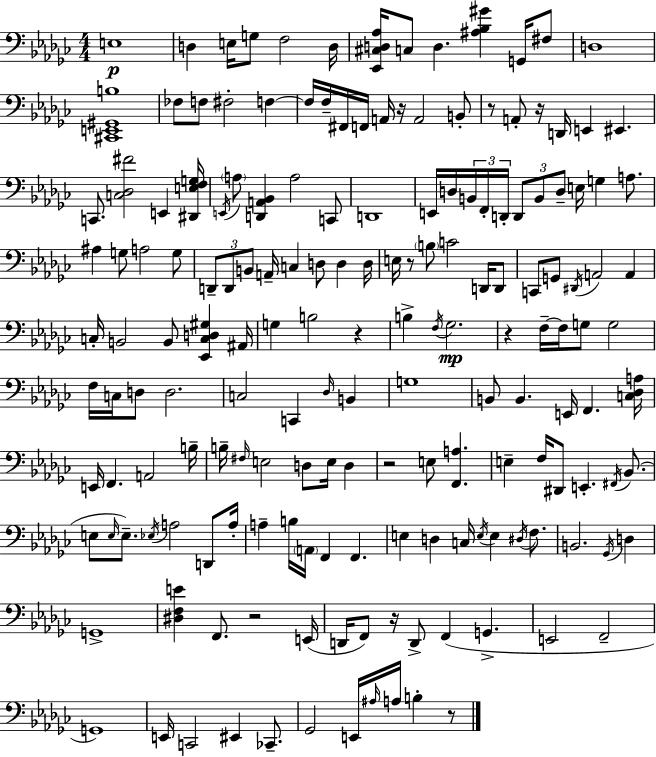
{
  \clef bass
  \numericTimeSignature
  \time 4/4
  \key ees \minor
  e1\p | d4 e16 g8 f2 d16 | <ees, cis d aes>16 c8 d4. <ais bes gis'>4 g,16 fis8 | d1 | \break <cis, e, gis, b>1 | fes8 f8 fis2-. f4~ | f16 f16-- fis,16 f,16 a,16 r16 a,2 b,8-. | r8 a,8-. r16 d,16 e,4 eis,4. | \break c,8. <c des fis'>2 e,4 <dis, e f g>16 | \acciaccatura { e,16 } \parenthesize a8 <d, a, bes,>4 a2 c,8 | d,1 | e,16 d16 \tuplet 3/2 { b,16 f,16-. d,16-. } \tuplet 3/2 { d,8 b,8 d8-- } e16 g4 a8. | \break ais4 g8 a2 g8 | \tuplet 3/2 { d,8-- d,8 b,8 } a,16-- c4 d8 d4 d16 | e16 r8 \parenthesize b8 c'2 d,16 d,8 | c,8 g,8 \acciaccatura { dis,16 } a,2 a,4 | \break c16-. b,2 b,8 <ees, c d gis>4 ais,16 | g4 b2 r4 | b4-> \acciaccatura { f16 }\mp ges2. | r4 f16--~ f16 g8 g2 | \break f16 c16 d8 d2. | c2 c,4 \grace { des16 } b,4 | g1 | b,8 b,4. e,16 f,4. <c des a>16 | \break e,16 f,4. a,2 b16-- | b16-- \grace { fis16 } e2 d8 e16 d4 | r2 e8 <f, a>4. | e4-- f16 dis,8 e,4.-. \acciaccatura { fis,16 }( bes,8. | \break e8 \grace { e16 } e8.--) \acciaccatura { ees16 } a2 d,8 a16-. | a4-- b16 \parenthesize a,16 f,4 f,4. | e4 d4 c16 \acciaccatura { e16 } e4 \acciaccatura { dis16 } f8. | b,2. \acciaccatura { ges,16 } d4 | \break g,1-> | <dis f e'>4 f,8. r2 e,16( | d,16 f,8) r16 d,8-> f,4( g,4.-> | e,2 f,2-- | \break g,1) | e,16 c,2 eis,4 ces,8.-- | ges,2 e,16 \grace { ais16 } a16 b4-. r8 | \bar "|."
}